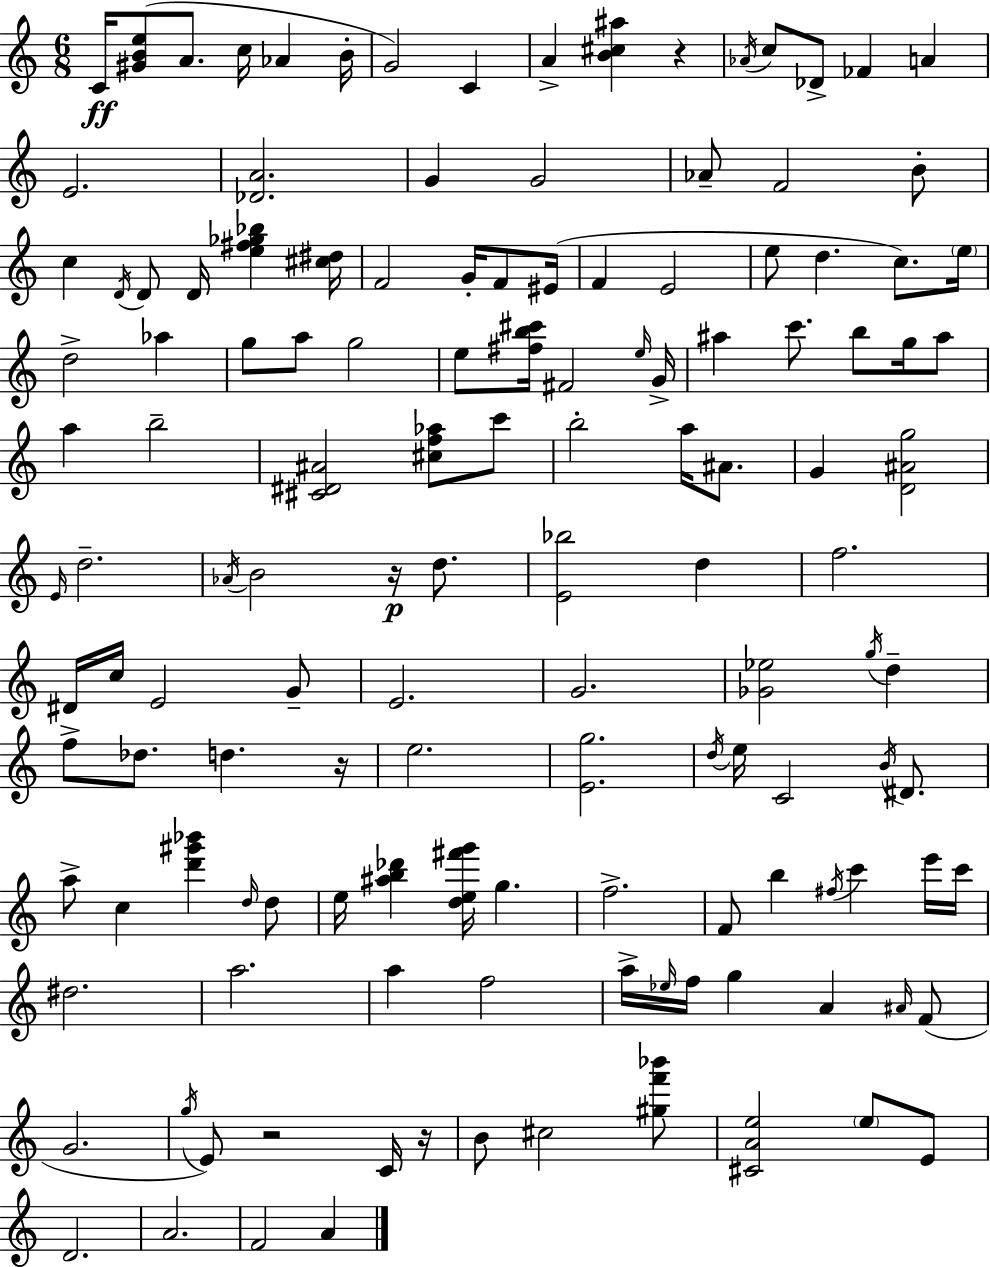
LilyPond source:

{
  \clef treble
  \numericTimeSignature
  \time 6/8
  \key c \major
  c'16\ff <gis' b' e''>8( a'8. c''16 aes'4 b'16-. | g'2) c'4 | a'4-> <b' cis'' ais''>4 r4 | \acciaccatura { aes'16 } c''8 des'8-> fes'4 a'4 | \break e'2. | <des' a'>2. | g'4 g'2 | aes'8-- f'2 b'8-. | \break c''4 \acciaccatura { d'16 } d'8 d'16 <e'' fis'' ges'' bes''>4 <cis'' dis''>16 | f'2 g'16-. f'8 eis'16( | f'4 e'2 | e''8 d''4. c''8.) \parenthesize e''16 | \break d''2-> aes''4 | g''8 a''8 g''2 | e''8 <fis'' b'' cis'''>16 fis'2 \grace { e''16 } g'16-> | ais''4 c'''8. b''8 g''16 ais''8 | \break a''4 b''2-- | <cis' dis' ais'>2 <cis'' f'' aes''>8 c'''8 | b''2-. a''16 ais'8. | g'4 <d' ais' g''>2 | \break \grace { e'16 } d''2.-- | \acciaccatura { aes'16 } b'2 r16\p d''8. | <e' bes''>2 d''4 | f''2. | \break dis'16 c''16 e'2 g'8-- | e'2. | g'2. | <ges' ees''>2 \acciaccatura { g''16 } d''4-- | \break f''8-> des''8. d''4. r16 | e''2. | <e' g''>2. | \acciaccatura { d''16 } e''16 c'2 \acciaccatura { b'16 } dis'8. | \break a''8-> c''4 <d''' gis''' bes'''>4 \grace { d''16 } d''8 | e''16 <ais'' b'' des'''>4 <d'' e'' fis''' g'''>16 g''4. | f''2.-> | f'8 b''4 \acciaccatura { fis''16 } c'''4 e'''16 c'''16 | \break dis''2. | a''2. | a''4 f''2 | a''16-> \grace { ees''16 } f''16 g''4 a'4 \grace { ais'16 } f'8( | \break g'2. | \acciaccatura { g''16 } e'8) r2 c'16 r16 | b'8 cis''2 <gis'' f''' bes'''>8 | <cis' a' e''>2 \parenthesize e''8 e'8 | \break d'2. | a'2. | f'2 a'4 | \bar "|."
}